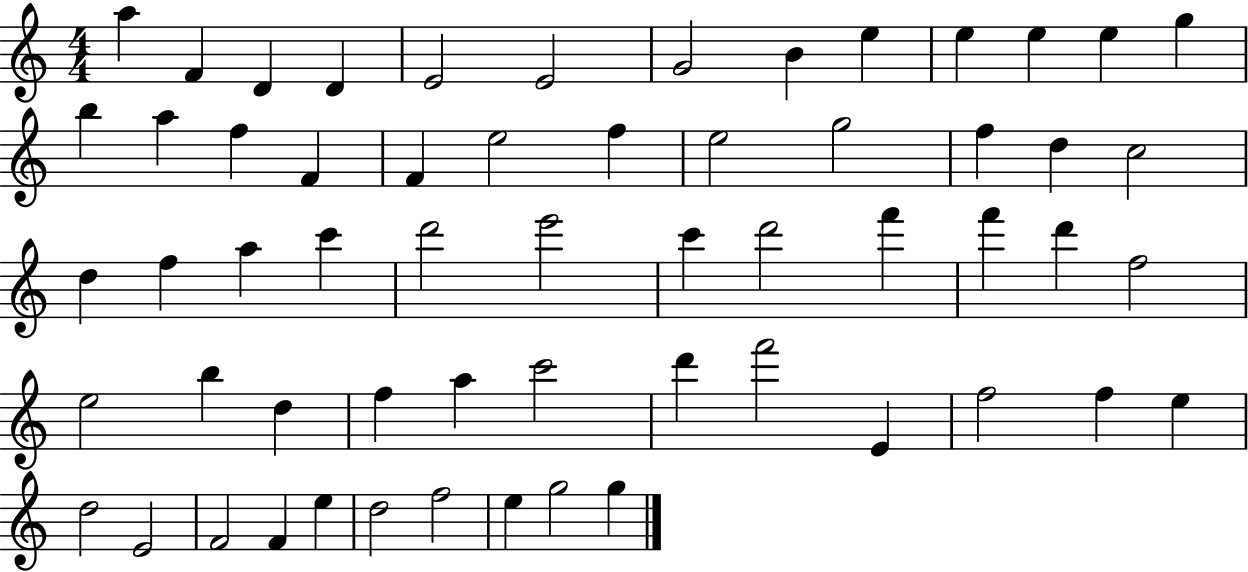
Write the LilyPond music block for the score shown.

{
  \clef treble
  \numericTimeSignature
  \time 4/4
  \key c \major
  a''4 f'4 d'4 d'4 | e'2 e'2 | g'2 b'4 e''4 | e''4 e''4 e''4 g''4 | \break b''4 a''4 f''4 f'4 | f'4 e''2 f''4 | e''2 g''2 | f''4 d''4 c''2 | \break d''4 f''4 a''4 c'''4 | d'''2 e'''2 | c'''4 d'''2 f'''4 | f'''4 d'''4 f''2 | \break e''2 b''4 d''4 | f''4 a''4 c'''2 | d'''4 f'''2 e'4 | f''2 f''4 e''4 | \break d''2 e'2 | f'2 f'4 e''4 | d''2 f''2 | e''4 g''2 g''4 | \break \bar "|."
}